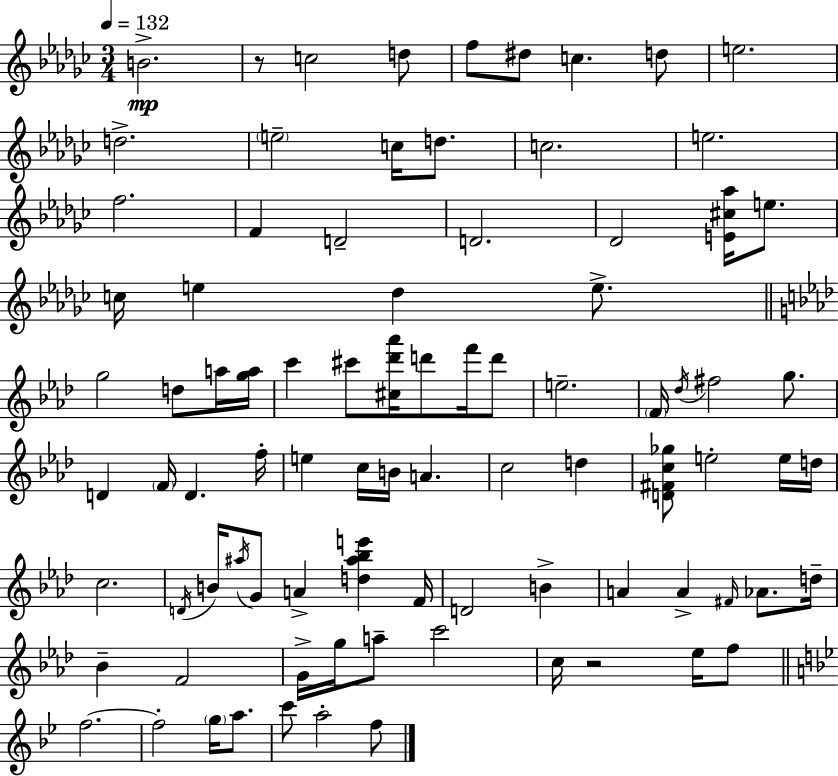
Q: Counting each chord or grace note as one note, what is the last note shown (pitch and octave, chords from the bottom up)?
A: F5